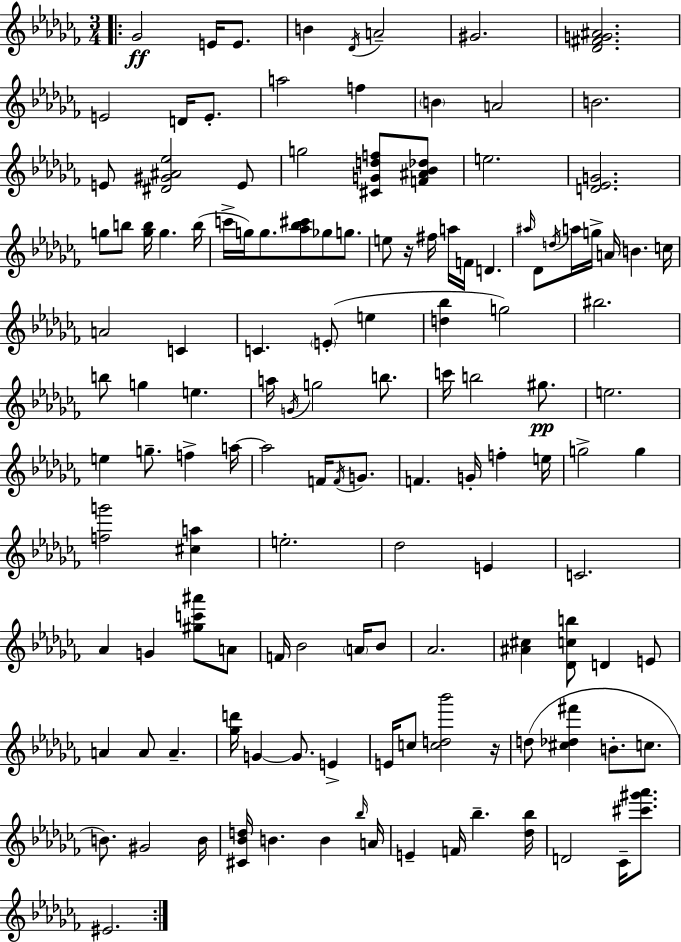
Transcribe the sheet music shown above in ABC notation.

X:1
T:
M:3/4
L:1/8
K:Abm
|: !ff!G4 =E/2 =E3/2 | =B2 {/D/2} !tenuto!=A4 | ^G6 | [D^F=G^A]6 |
=E4 =D/2 .=E3/2 | =a4 =f2 | =B2 =A4 | =B6 |
=E [^D^G^A_e]4 =E | =g4 [^C=G=d=f] [=F^AB_d] | =e6 | [=DE=G]6 |
=g =b [=g=b]/2 =g3 (=b/2 | !accent!=c'/2 =g/2) =g3/2 [ab^c'] _g =g3/2 | =e z/2 ^f/2 =a/2 =F/2 =D3 | {^a/2} D {/=d/2} =a/2 !accent!=g/2 =A/2 =B3 =c/2 |
=A4 =C2 | =C3 (.=E =e2 | [=db]2 =g4) | ^b6 |
=b =g2 =e3 | =a/2 {/=G/2} =g4 =b3/2 | =c'/2 =b4 !pp!^g3/2 | =e6 |
=e2 !tenuto!=g3/2 !accent!=f2 =a/2- | =a4 =F/2 {/=F/2} =G3/2 | =F3 .=G/2 .=f2 =e/2 | !accent!=g4 =g2 |
[=f=g']4 [^c=a]2 | .=e6 | d4 =E2 | =C6 |
A2 =G2 [^g=c'^a'] =A | =F/2 B4 =A/2 B | A6 | [^A^c]2 [D=c=b] =D2 =E |
=A2 =A !tenuto!=A3 | [g=d']/2 =G2- =G3/2 !accent!=E2 | =E/2 =c [=c=db']4 z/2 | (=d [^c_d^f']2 .=B3/2 =c3/2 |
=B3/2) ^G4 =B/2 | [^CB=d]/2 =B3 =B2 {_b/2} =A/2 | !tenuto!=E2 =F/2 !tenuto!b3 [db]/2 | =D4 !tenuto!C/2 [^c'^g'a']3/2 |
^E6 :|